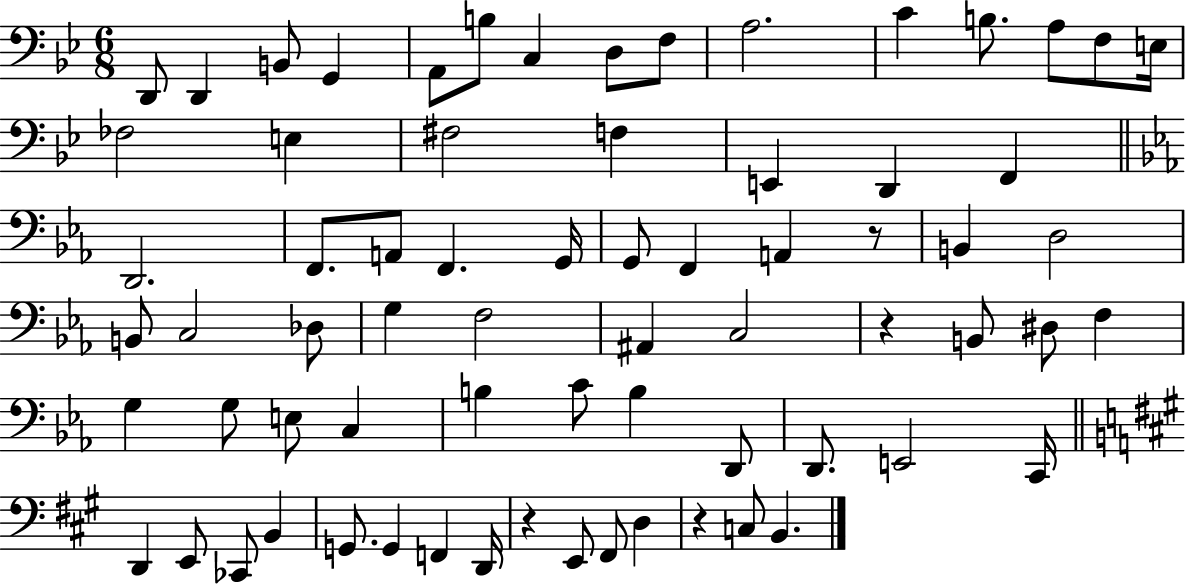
{
  \clef bass
  \numericTimeSignature
  \time 6/8
  \key bes \major
  d,8 d,4 b,8 g,4 | a,8 b8 c4 d8 f8 | a2. | c'4 b8. a8 f8 e16 | \break fes2 e4 | fis2 f4 | e,4 d,4 f,4 | \bar "||" \break \key c \minor d,2. | f,8. a,8 f,4. g,16 | g,8 f,4 a,4 r8 | b,4 d2 | \break b,8 c2 des8 | g4 f2 | ais,4 c2 | r4 b,8 dis8 f4 | \break g4 g8 e8 c4 | b4 c'8 b4 d,8 | d,8. e,2 c,16 | \bar "||" \break \key a \major d,4 e,8 ces,8 b,4 | g,8. g,4 f,4 d,16 | r4 e,8 fis,8 d4 | r4 c8 b,4. | \break \bar "|."
}